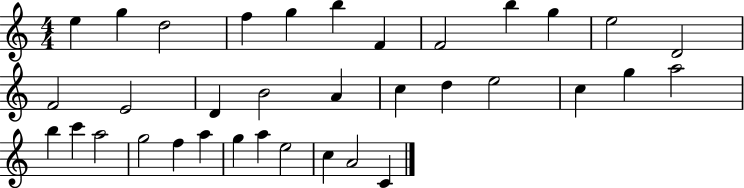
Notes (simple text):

E5/q G5/q D5/h F5/q G5/q B5/q F4/q F4/h B5/q G5/q E5/h D4/h F4/h E4/h D4/q B4/h A4/q C5/q D5/q E5/h C5/q G5/q A5/h B5/q C6/q A5/h G5/h F5/q A5/q G5/q A5/q E5/h C5/q A4/h C4/q